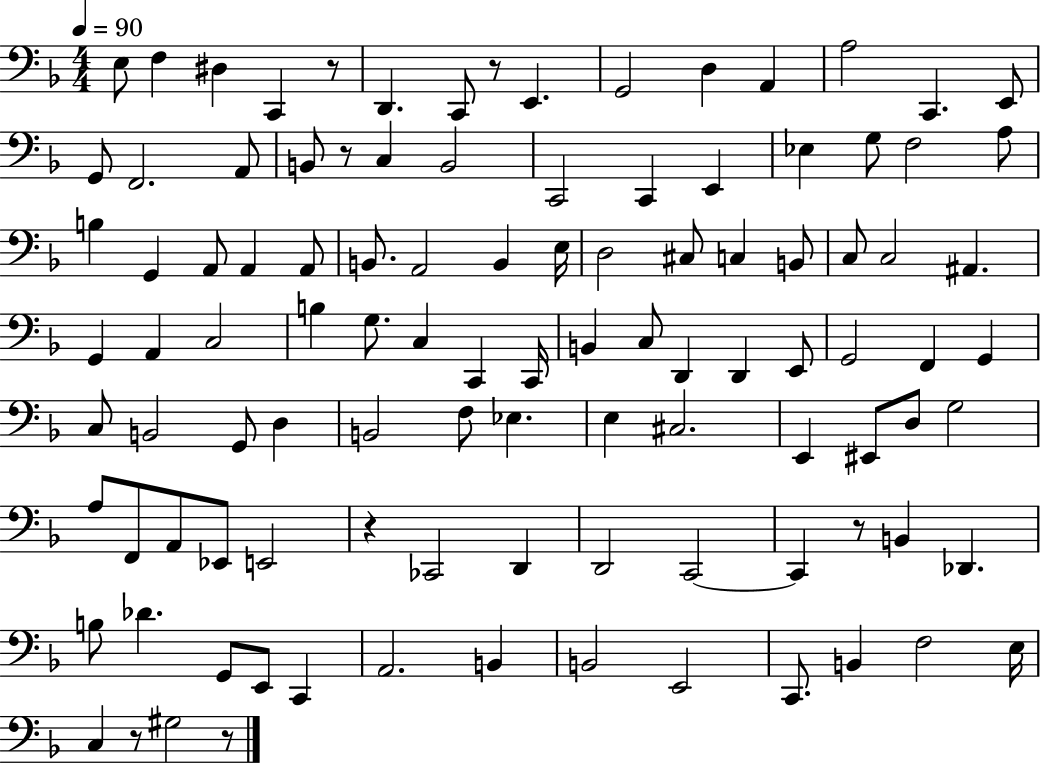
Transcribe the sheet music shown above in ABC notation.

X:1
T:
M:4/4
L:1/8
Q:1/4=90
K:F clef=bass
E, F,2 ^D,2 C,,2 z | D,,3 C,, z E,,3 | G,,4 D,2 A,,2 | A,4 C,,3 E,, |
G,, F,,6 A,, | =B,, z C,2 =B,,4 | C,,4 C,,2 E,,2 | _E,2 G, F,4 A, |
=B,2 G,,2 A,, A,,2 A,, | =B,,3/2 A,,4 =B,,2 E,/2 | D,4 ^C, =C,2 =B,, | C, C,4 ^A,,3 |
G,,2 A,,2 C,4 | =B,2 G,3/2 C,2 C,,2 C,,/2 | =B,,2 C, D,,2 D,,2 E,, | G,,4 F,,2 G,,2 |
C, =B,,4 G,, D,2 | =B,,4 F, _E,3 | E,2 ^C,6 | E,,2 ^E,, D, G,4 |
A, F,, A,, _E,, =E,,4 | z2 _C,,4 D,,2 | D,,4 C,,4- | C,,2 z =B,,2 _D,,3 |
=B, _D3 G,, E,, C,,2 | A,,6 =B,,2 | =B,,4 E,,4 | C,,3/2 =B,,2 F,4 E,/2 |
C,2 z ^G,4 z |]